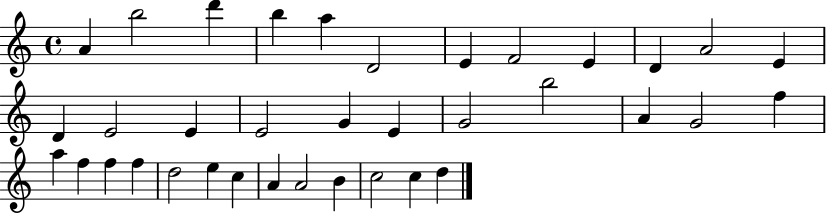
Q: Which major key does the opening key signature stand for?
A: C major